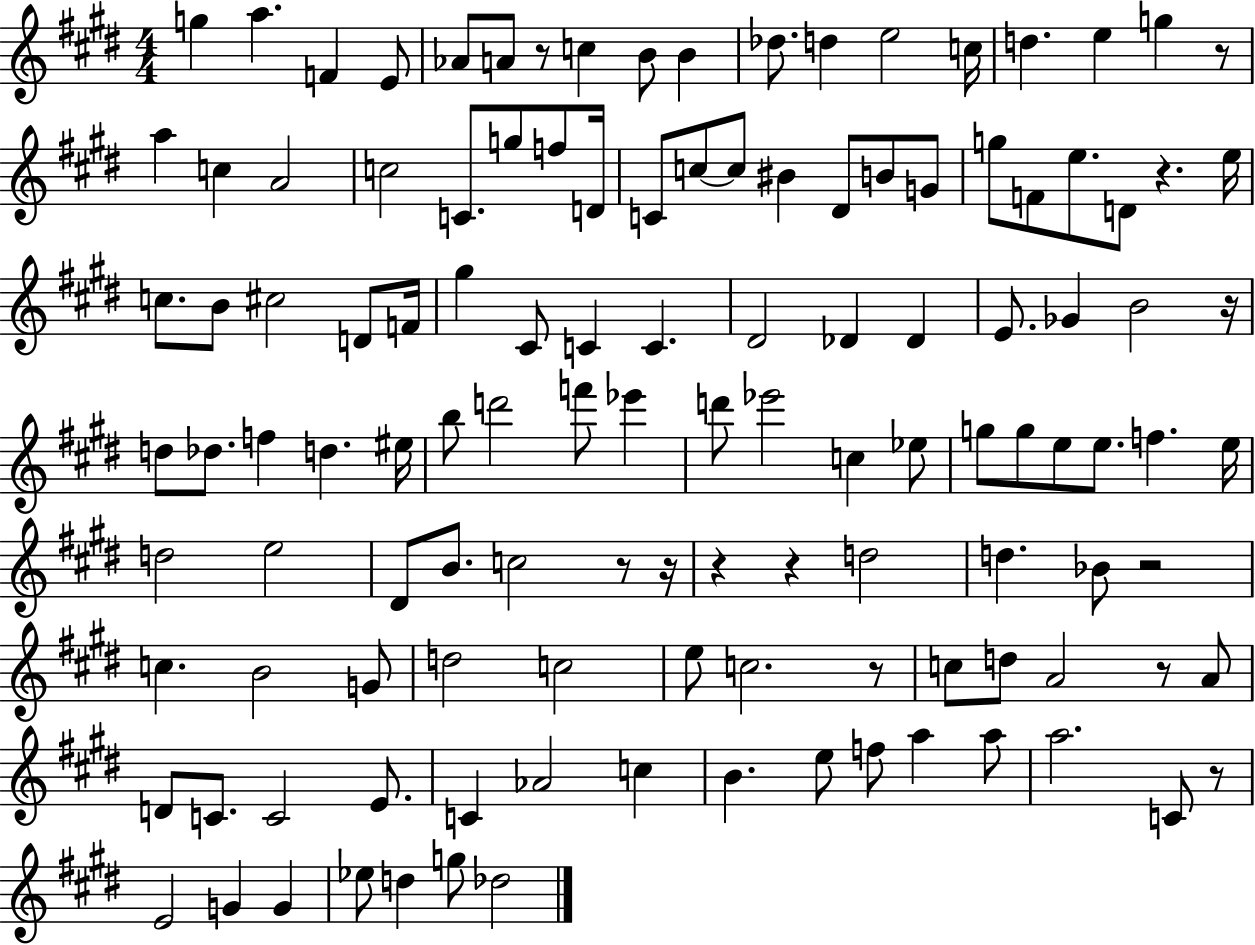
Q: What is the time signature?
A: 4/4